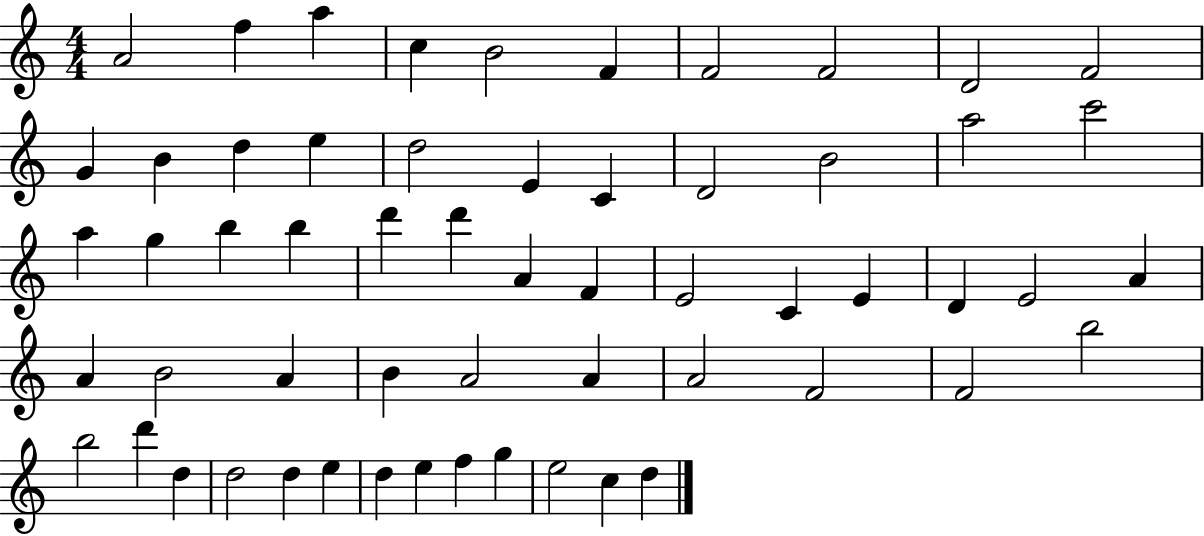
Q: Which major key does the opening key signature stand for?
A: C major